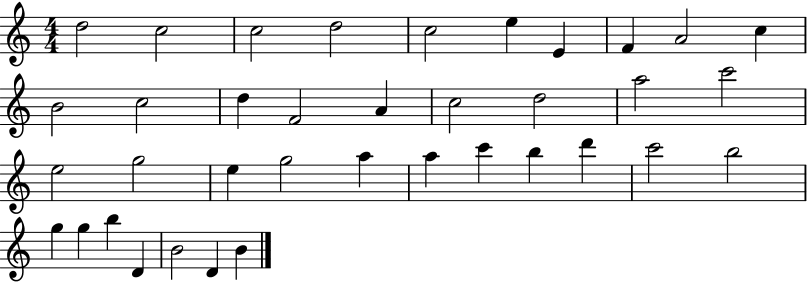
D5/h C5/h C5/h D5/h C5/h E5/q E4/q F4/q A4/h C5/q B4/h C5/h D5/q F4/h A4/q C5/h D5/h A5/h C6/h E5/h G5/h E5/q G5/h A5/q A5/q C6/q B5/q D6/q C6/h B5/h G5/q G5/q B5/q D4/q B4/h D4/q B4/q